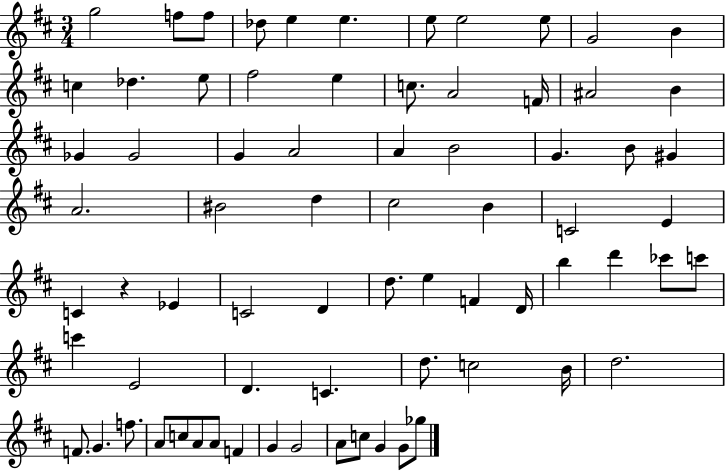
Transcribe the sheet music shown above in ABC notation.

X:1
T:
M:3/4
L:1/8
K:D
g4 =f =f | _d e2 e3 | e e4 e | G4 B2 |
=c2 _d3 e | f4 e2 | =c3/2 A4 =F/2 | ^A4 B2 |
_G2 _G4 | G2 A4 | A2 B4 | G3 B ^G2 |
A6 | ^B4 d2 | c4 B2 | =C4 E2 |
=C2 z2 _E2 | =C4 D2 | d3/2 e2 =F2 D/2 | b2 d'2 _c' =c' |
=c'2 E4 | D3 =C3 | d3/2 =c4 B/2 | d6 |
=F3/2 G3 =f3/2 | A =c A A =F2 | G2 G4 | A =c G2 G _g |]